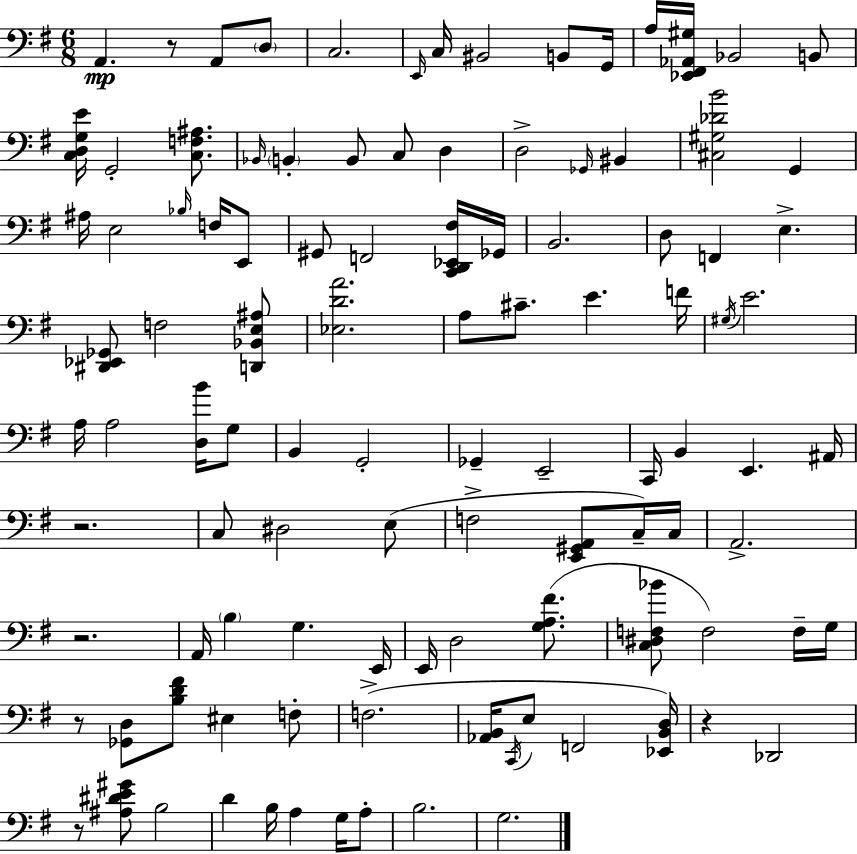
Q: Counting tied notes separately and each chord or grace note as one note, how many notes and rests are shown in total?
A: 106